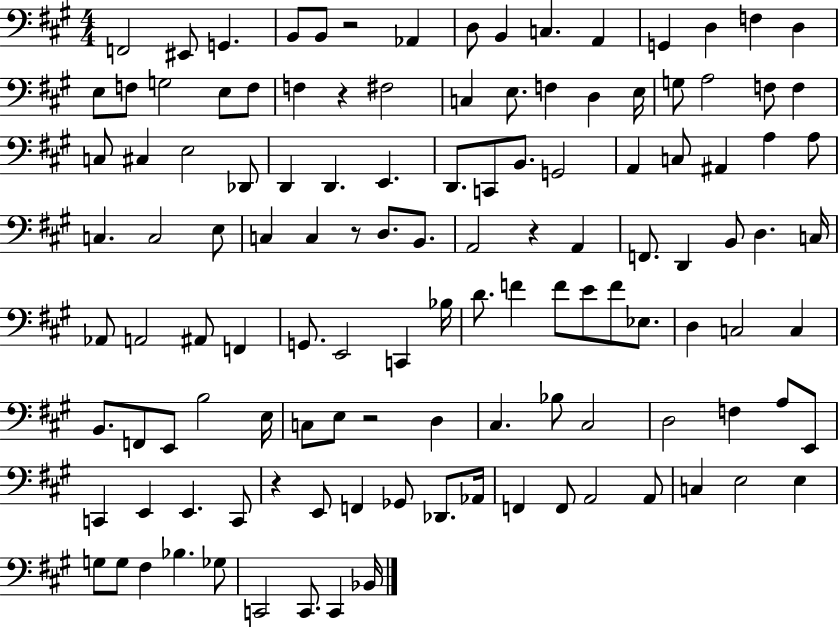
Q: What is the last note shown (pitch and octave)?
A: Bb2